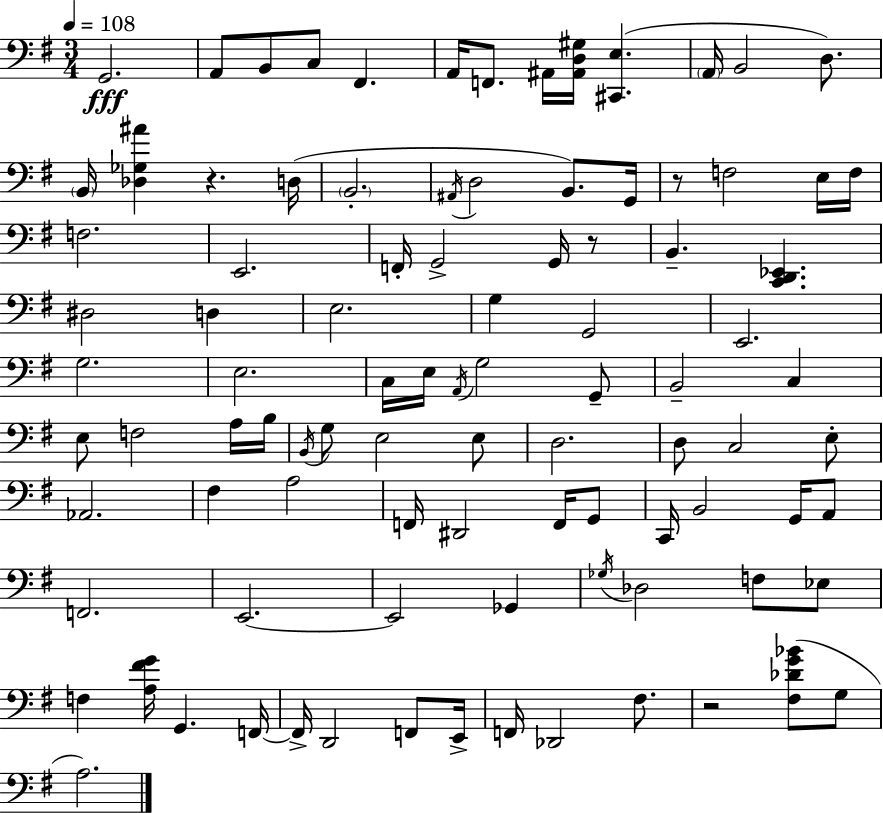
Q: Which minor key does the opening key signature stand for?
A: E minor